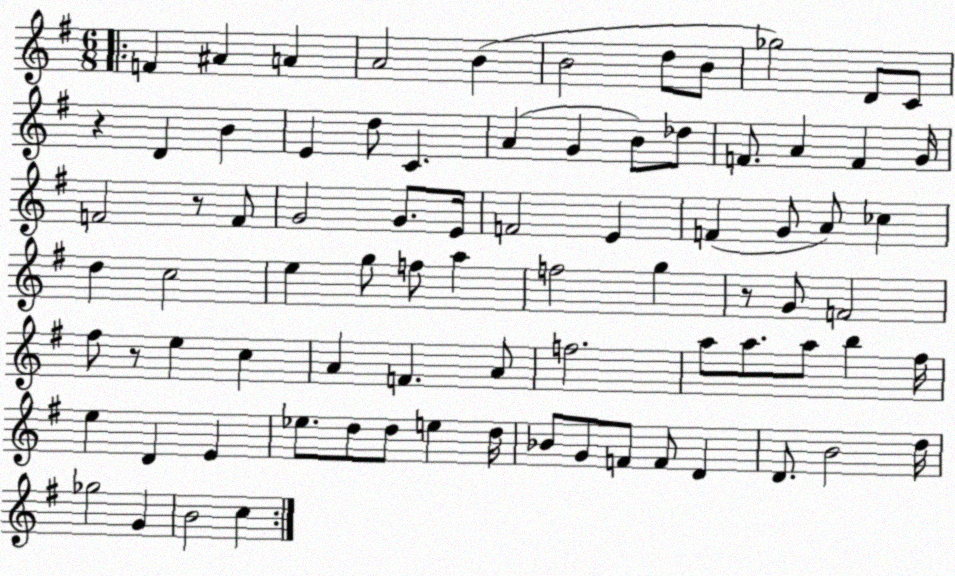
X:1
T:
M:6/8
L:1/8
K:G
|: =F2 ^A2 =A2 | A4 (B2 | B4 d B | _g4) D C |
z2 D2 B2 | E2 d C3 | (A2 G2 B) _d | =F3/2 A2 =F2 G/2 |
=F4 z =F | G4 G3/2 E/2 | =F4 E2 | (=F2 G A) _c2 |
d2 c4 | e2 g =f a2 | =f4 g2 | z G =F4 |
f z e2 c2 | A2 =F3 A | =f6 | a a3/2 a b2 f/2 |
e2 D2 E2 | _e3/2 d d =e2 d/2 | _B G =F =F D2 | D3/2 B4 d/2 |
_g4 =G2 | B4 c2 :|